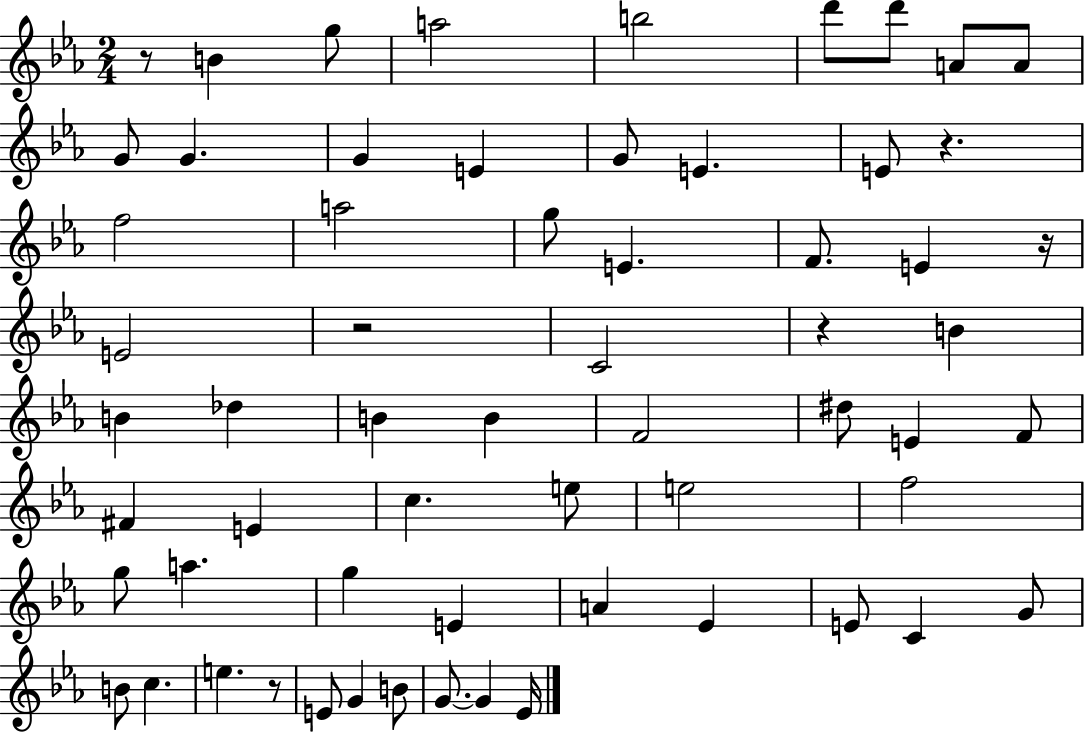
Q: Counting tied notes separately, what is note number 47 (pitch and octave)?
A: G4